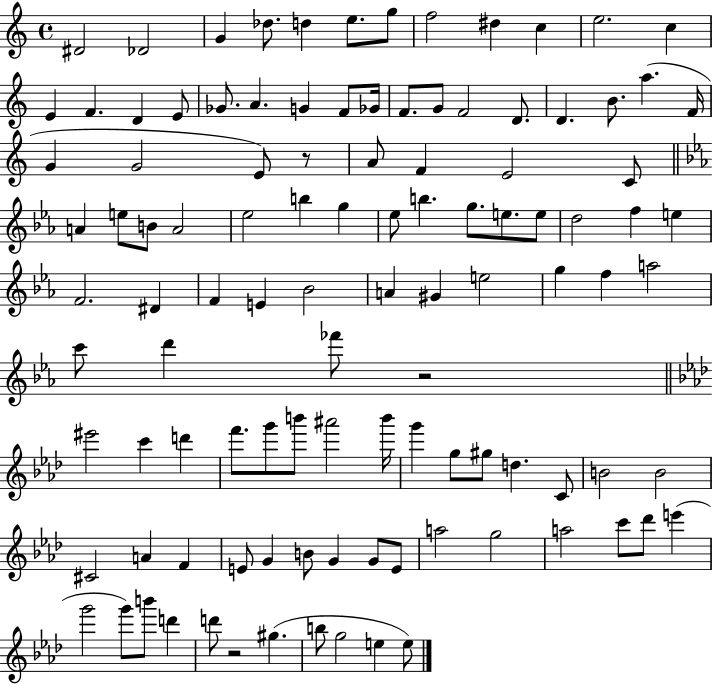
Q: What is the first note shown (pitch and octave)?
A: D#4